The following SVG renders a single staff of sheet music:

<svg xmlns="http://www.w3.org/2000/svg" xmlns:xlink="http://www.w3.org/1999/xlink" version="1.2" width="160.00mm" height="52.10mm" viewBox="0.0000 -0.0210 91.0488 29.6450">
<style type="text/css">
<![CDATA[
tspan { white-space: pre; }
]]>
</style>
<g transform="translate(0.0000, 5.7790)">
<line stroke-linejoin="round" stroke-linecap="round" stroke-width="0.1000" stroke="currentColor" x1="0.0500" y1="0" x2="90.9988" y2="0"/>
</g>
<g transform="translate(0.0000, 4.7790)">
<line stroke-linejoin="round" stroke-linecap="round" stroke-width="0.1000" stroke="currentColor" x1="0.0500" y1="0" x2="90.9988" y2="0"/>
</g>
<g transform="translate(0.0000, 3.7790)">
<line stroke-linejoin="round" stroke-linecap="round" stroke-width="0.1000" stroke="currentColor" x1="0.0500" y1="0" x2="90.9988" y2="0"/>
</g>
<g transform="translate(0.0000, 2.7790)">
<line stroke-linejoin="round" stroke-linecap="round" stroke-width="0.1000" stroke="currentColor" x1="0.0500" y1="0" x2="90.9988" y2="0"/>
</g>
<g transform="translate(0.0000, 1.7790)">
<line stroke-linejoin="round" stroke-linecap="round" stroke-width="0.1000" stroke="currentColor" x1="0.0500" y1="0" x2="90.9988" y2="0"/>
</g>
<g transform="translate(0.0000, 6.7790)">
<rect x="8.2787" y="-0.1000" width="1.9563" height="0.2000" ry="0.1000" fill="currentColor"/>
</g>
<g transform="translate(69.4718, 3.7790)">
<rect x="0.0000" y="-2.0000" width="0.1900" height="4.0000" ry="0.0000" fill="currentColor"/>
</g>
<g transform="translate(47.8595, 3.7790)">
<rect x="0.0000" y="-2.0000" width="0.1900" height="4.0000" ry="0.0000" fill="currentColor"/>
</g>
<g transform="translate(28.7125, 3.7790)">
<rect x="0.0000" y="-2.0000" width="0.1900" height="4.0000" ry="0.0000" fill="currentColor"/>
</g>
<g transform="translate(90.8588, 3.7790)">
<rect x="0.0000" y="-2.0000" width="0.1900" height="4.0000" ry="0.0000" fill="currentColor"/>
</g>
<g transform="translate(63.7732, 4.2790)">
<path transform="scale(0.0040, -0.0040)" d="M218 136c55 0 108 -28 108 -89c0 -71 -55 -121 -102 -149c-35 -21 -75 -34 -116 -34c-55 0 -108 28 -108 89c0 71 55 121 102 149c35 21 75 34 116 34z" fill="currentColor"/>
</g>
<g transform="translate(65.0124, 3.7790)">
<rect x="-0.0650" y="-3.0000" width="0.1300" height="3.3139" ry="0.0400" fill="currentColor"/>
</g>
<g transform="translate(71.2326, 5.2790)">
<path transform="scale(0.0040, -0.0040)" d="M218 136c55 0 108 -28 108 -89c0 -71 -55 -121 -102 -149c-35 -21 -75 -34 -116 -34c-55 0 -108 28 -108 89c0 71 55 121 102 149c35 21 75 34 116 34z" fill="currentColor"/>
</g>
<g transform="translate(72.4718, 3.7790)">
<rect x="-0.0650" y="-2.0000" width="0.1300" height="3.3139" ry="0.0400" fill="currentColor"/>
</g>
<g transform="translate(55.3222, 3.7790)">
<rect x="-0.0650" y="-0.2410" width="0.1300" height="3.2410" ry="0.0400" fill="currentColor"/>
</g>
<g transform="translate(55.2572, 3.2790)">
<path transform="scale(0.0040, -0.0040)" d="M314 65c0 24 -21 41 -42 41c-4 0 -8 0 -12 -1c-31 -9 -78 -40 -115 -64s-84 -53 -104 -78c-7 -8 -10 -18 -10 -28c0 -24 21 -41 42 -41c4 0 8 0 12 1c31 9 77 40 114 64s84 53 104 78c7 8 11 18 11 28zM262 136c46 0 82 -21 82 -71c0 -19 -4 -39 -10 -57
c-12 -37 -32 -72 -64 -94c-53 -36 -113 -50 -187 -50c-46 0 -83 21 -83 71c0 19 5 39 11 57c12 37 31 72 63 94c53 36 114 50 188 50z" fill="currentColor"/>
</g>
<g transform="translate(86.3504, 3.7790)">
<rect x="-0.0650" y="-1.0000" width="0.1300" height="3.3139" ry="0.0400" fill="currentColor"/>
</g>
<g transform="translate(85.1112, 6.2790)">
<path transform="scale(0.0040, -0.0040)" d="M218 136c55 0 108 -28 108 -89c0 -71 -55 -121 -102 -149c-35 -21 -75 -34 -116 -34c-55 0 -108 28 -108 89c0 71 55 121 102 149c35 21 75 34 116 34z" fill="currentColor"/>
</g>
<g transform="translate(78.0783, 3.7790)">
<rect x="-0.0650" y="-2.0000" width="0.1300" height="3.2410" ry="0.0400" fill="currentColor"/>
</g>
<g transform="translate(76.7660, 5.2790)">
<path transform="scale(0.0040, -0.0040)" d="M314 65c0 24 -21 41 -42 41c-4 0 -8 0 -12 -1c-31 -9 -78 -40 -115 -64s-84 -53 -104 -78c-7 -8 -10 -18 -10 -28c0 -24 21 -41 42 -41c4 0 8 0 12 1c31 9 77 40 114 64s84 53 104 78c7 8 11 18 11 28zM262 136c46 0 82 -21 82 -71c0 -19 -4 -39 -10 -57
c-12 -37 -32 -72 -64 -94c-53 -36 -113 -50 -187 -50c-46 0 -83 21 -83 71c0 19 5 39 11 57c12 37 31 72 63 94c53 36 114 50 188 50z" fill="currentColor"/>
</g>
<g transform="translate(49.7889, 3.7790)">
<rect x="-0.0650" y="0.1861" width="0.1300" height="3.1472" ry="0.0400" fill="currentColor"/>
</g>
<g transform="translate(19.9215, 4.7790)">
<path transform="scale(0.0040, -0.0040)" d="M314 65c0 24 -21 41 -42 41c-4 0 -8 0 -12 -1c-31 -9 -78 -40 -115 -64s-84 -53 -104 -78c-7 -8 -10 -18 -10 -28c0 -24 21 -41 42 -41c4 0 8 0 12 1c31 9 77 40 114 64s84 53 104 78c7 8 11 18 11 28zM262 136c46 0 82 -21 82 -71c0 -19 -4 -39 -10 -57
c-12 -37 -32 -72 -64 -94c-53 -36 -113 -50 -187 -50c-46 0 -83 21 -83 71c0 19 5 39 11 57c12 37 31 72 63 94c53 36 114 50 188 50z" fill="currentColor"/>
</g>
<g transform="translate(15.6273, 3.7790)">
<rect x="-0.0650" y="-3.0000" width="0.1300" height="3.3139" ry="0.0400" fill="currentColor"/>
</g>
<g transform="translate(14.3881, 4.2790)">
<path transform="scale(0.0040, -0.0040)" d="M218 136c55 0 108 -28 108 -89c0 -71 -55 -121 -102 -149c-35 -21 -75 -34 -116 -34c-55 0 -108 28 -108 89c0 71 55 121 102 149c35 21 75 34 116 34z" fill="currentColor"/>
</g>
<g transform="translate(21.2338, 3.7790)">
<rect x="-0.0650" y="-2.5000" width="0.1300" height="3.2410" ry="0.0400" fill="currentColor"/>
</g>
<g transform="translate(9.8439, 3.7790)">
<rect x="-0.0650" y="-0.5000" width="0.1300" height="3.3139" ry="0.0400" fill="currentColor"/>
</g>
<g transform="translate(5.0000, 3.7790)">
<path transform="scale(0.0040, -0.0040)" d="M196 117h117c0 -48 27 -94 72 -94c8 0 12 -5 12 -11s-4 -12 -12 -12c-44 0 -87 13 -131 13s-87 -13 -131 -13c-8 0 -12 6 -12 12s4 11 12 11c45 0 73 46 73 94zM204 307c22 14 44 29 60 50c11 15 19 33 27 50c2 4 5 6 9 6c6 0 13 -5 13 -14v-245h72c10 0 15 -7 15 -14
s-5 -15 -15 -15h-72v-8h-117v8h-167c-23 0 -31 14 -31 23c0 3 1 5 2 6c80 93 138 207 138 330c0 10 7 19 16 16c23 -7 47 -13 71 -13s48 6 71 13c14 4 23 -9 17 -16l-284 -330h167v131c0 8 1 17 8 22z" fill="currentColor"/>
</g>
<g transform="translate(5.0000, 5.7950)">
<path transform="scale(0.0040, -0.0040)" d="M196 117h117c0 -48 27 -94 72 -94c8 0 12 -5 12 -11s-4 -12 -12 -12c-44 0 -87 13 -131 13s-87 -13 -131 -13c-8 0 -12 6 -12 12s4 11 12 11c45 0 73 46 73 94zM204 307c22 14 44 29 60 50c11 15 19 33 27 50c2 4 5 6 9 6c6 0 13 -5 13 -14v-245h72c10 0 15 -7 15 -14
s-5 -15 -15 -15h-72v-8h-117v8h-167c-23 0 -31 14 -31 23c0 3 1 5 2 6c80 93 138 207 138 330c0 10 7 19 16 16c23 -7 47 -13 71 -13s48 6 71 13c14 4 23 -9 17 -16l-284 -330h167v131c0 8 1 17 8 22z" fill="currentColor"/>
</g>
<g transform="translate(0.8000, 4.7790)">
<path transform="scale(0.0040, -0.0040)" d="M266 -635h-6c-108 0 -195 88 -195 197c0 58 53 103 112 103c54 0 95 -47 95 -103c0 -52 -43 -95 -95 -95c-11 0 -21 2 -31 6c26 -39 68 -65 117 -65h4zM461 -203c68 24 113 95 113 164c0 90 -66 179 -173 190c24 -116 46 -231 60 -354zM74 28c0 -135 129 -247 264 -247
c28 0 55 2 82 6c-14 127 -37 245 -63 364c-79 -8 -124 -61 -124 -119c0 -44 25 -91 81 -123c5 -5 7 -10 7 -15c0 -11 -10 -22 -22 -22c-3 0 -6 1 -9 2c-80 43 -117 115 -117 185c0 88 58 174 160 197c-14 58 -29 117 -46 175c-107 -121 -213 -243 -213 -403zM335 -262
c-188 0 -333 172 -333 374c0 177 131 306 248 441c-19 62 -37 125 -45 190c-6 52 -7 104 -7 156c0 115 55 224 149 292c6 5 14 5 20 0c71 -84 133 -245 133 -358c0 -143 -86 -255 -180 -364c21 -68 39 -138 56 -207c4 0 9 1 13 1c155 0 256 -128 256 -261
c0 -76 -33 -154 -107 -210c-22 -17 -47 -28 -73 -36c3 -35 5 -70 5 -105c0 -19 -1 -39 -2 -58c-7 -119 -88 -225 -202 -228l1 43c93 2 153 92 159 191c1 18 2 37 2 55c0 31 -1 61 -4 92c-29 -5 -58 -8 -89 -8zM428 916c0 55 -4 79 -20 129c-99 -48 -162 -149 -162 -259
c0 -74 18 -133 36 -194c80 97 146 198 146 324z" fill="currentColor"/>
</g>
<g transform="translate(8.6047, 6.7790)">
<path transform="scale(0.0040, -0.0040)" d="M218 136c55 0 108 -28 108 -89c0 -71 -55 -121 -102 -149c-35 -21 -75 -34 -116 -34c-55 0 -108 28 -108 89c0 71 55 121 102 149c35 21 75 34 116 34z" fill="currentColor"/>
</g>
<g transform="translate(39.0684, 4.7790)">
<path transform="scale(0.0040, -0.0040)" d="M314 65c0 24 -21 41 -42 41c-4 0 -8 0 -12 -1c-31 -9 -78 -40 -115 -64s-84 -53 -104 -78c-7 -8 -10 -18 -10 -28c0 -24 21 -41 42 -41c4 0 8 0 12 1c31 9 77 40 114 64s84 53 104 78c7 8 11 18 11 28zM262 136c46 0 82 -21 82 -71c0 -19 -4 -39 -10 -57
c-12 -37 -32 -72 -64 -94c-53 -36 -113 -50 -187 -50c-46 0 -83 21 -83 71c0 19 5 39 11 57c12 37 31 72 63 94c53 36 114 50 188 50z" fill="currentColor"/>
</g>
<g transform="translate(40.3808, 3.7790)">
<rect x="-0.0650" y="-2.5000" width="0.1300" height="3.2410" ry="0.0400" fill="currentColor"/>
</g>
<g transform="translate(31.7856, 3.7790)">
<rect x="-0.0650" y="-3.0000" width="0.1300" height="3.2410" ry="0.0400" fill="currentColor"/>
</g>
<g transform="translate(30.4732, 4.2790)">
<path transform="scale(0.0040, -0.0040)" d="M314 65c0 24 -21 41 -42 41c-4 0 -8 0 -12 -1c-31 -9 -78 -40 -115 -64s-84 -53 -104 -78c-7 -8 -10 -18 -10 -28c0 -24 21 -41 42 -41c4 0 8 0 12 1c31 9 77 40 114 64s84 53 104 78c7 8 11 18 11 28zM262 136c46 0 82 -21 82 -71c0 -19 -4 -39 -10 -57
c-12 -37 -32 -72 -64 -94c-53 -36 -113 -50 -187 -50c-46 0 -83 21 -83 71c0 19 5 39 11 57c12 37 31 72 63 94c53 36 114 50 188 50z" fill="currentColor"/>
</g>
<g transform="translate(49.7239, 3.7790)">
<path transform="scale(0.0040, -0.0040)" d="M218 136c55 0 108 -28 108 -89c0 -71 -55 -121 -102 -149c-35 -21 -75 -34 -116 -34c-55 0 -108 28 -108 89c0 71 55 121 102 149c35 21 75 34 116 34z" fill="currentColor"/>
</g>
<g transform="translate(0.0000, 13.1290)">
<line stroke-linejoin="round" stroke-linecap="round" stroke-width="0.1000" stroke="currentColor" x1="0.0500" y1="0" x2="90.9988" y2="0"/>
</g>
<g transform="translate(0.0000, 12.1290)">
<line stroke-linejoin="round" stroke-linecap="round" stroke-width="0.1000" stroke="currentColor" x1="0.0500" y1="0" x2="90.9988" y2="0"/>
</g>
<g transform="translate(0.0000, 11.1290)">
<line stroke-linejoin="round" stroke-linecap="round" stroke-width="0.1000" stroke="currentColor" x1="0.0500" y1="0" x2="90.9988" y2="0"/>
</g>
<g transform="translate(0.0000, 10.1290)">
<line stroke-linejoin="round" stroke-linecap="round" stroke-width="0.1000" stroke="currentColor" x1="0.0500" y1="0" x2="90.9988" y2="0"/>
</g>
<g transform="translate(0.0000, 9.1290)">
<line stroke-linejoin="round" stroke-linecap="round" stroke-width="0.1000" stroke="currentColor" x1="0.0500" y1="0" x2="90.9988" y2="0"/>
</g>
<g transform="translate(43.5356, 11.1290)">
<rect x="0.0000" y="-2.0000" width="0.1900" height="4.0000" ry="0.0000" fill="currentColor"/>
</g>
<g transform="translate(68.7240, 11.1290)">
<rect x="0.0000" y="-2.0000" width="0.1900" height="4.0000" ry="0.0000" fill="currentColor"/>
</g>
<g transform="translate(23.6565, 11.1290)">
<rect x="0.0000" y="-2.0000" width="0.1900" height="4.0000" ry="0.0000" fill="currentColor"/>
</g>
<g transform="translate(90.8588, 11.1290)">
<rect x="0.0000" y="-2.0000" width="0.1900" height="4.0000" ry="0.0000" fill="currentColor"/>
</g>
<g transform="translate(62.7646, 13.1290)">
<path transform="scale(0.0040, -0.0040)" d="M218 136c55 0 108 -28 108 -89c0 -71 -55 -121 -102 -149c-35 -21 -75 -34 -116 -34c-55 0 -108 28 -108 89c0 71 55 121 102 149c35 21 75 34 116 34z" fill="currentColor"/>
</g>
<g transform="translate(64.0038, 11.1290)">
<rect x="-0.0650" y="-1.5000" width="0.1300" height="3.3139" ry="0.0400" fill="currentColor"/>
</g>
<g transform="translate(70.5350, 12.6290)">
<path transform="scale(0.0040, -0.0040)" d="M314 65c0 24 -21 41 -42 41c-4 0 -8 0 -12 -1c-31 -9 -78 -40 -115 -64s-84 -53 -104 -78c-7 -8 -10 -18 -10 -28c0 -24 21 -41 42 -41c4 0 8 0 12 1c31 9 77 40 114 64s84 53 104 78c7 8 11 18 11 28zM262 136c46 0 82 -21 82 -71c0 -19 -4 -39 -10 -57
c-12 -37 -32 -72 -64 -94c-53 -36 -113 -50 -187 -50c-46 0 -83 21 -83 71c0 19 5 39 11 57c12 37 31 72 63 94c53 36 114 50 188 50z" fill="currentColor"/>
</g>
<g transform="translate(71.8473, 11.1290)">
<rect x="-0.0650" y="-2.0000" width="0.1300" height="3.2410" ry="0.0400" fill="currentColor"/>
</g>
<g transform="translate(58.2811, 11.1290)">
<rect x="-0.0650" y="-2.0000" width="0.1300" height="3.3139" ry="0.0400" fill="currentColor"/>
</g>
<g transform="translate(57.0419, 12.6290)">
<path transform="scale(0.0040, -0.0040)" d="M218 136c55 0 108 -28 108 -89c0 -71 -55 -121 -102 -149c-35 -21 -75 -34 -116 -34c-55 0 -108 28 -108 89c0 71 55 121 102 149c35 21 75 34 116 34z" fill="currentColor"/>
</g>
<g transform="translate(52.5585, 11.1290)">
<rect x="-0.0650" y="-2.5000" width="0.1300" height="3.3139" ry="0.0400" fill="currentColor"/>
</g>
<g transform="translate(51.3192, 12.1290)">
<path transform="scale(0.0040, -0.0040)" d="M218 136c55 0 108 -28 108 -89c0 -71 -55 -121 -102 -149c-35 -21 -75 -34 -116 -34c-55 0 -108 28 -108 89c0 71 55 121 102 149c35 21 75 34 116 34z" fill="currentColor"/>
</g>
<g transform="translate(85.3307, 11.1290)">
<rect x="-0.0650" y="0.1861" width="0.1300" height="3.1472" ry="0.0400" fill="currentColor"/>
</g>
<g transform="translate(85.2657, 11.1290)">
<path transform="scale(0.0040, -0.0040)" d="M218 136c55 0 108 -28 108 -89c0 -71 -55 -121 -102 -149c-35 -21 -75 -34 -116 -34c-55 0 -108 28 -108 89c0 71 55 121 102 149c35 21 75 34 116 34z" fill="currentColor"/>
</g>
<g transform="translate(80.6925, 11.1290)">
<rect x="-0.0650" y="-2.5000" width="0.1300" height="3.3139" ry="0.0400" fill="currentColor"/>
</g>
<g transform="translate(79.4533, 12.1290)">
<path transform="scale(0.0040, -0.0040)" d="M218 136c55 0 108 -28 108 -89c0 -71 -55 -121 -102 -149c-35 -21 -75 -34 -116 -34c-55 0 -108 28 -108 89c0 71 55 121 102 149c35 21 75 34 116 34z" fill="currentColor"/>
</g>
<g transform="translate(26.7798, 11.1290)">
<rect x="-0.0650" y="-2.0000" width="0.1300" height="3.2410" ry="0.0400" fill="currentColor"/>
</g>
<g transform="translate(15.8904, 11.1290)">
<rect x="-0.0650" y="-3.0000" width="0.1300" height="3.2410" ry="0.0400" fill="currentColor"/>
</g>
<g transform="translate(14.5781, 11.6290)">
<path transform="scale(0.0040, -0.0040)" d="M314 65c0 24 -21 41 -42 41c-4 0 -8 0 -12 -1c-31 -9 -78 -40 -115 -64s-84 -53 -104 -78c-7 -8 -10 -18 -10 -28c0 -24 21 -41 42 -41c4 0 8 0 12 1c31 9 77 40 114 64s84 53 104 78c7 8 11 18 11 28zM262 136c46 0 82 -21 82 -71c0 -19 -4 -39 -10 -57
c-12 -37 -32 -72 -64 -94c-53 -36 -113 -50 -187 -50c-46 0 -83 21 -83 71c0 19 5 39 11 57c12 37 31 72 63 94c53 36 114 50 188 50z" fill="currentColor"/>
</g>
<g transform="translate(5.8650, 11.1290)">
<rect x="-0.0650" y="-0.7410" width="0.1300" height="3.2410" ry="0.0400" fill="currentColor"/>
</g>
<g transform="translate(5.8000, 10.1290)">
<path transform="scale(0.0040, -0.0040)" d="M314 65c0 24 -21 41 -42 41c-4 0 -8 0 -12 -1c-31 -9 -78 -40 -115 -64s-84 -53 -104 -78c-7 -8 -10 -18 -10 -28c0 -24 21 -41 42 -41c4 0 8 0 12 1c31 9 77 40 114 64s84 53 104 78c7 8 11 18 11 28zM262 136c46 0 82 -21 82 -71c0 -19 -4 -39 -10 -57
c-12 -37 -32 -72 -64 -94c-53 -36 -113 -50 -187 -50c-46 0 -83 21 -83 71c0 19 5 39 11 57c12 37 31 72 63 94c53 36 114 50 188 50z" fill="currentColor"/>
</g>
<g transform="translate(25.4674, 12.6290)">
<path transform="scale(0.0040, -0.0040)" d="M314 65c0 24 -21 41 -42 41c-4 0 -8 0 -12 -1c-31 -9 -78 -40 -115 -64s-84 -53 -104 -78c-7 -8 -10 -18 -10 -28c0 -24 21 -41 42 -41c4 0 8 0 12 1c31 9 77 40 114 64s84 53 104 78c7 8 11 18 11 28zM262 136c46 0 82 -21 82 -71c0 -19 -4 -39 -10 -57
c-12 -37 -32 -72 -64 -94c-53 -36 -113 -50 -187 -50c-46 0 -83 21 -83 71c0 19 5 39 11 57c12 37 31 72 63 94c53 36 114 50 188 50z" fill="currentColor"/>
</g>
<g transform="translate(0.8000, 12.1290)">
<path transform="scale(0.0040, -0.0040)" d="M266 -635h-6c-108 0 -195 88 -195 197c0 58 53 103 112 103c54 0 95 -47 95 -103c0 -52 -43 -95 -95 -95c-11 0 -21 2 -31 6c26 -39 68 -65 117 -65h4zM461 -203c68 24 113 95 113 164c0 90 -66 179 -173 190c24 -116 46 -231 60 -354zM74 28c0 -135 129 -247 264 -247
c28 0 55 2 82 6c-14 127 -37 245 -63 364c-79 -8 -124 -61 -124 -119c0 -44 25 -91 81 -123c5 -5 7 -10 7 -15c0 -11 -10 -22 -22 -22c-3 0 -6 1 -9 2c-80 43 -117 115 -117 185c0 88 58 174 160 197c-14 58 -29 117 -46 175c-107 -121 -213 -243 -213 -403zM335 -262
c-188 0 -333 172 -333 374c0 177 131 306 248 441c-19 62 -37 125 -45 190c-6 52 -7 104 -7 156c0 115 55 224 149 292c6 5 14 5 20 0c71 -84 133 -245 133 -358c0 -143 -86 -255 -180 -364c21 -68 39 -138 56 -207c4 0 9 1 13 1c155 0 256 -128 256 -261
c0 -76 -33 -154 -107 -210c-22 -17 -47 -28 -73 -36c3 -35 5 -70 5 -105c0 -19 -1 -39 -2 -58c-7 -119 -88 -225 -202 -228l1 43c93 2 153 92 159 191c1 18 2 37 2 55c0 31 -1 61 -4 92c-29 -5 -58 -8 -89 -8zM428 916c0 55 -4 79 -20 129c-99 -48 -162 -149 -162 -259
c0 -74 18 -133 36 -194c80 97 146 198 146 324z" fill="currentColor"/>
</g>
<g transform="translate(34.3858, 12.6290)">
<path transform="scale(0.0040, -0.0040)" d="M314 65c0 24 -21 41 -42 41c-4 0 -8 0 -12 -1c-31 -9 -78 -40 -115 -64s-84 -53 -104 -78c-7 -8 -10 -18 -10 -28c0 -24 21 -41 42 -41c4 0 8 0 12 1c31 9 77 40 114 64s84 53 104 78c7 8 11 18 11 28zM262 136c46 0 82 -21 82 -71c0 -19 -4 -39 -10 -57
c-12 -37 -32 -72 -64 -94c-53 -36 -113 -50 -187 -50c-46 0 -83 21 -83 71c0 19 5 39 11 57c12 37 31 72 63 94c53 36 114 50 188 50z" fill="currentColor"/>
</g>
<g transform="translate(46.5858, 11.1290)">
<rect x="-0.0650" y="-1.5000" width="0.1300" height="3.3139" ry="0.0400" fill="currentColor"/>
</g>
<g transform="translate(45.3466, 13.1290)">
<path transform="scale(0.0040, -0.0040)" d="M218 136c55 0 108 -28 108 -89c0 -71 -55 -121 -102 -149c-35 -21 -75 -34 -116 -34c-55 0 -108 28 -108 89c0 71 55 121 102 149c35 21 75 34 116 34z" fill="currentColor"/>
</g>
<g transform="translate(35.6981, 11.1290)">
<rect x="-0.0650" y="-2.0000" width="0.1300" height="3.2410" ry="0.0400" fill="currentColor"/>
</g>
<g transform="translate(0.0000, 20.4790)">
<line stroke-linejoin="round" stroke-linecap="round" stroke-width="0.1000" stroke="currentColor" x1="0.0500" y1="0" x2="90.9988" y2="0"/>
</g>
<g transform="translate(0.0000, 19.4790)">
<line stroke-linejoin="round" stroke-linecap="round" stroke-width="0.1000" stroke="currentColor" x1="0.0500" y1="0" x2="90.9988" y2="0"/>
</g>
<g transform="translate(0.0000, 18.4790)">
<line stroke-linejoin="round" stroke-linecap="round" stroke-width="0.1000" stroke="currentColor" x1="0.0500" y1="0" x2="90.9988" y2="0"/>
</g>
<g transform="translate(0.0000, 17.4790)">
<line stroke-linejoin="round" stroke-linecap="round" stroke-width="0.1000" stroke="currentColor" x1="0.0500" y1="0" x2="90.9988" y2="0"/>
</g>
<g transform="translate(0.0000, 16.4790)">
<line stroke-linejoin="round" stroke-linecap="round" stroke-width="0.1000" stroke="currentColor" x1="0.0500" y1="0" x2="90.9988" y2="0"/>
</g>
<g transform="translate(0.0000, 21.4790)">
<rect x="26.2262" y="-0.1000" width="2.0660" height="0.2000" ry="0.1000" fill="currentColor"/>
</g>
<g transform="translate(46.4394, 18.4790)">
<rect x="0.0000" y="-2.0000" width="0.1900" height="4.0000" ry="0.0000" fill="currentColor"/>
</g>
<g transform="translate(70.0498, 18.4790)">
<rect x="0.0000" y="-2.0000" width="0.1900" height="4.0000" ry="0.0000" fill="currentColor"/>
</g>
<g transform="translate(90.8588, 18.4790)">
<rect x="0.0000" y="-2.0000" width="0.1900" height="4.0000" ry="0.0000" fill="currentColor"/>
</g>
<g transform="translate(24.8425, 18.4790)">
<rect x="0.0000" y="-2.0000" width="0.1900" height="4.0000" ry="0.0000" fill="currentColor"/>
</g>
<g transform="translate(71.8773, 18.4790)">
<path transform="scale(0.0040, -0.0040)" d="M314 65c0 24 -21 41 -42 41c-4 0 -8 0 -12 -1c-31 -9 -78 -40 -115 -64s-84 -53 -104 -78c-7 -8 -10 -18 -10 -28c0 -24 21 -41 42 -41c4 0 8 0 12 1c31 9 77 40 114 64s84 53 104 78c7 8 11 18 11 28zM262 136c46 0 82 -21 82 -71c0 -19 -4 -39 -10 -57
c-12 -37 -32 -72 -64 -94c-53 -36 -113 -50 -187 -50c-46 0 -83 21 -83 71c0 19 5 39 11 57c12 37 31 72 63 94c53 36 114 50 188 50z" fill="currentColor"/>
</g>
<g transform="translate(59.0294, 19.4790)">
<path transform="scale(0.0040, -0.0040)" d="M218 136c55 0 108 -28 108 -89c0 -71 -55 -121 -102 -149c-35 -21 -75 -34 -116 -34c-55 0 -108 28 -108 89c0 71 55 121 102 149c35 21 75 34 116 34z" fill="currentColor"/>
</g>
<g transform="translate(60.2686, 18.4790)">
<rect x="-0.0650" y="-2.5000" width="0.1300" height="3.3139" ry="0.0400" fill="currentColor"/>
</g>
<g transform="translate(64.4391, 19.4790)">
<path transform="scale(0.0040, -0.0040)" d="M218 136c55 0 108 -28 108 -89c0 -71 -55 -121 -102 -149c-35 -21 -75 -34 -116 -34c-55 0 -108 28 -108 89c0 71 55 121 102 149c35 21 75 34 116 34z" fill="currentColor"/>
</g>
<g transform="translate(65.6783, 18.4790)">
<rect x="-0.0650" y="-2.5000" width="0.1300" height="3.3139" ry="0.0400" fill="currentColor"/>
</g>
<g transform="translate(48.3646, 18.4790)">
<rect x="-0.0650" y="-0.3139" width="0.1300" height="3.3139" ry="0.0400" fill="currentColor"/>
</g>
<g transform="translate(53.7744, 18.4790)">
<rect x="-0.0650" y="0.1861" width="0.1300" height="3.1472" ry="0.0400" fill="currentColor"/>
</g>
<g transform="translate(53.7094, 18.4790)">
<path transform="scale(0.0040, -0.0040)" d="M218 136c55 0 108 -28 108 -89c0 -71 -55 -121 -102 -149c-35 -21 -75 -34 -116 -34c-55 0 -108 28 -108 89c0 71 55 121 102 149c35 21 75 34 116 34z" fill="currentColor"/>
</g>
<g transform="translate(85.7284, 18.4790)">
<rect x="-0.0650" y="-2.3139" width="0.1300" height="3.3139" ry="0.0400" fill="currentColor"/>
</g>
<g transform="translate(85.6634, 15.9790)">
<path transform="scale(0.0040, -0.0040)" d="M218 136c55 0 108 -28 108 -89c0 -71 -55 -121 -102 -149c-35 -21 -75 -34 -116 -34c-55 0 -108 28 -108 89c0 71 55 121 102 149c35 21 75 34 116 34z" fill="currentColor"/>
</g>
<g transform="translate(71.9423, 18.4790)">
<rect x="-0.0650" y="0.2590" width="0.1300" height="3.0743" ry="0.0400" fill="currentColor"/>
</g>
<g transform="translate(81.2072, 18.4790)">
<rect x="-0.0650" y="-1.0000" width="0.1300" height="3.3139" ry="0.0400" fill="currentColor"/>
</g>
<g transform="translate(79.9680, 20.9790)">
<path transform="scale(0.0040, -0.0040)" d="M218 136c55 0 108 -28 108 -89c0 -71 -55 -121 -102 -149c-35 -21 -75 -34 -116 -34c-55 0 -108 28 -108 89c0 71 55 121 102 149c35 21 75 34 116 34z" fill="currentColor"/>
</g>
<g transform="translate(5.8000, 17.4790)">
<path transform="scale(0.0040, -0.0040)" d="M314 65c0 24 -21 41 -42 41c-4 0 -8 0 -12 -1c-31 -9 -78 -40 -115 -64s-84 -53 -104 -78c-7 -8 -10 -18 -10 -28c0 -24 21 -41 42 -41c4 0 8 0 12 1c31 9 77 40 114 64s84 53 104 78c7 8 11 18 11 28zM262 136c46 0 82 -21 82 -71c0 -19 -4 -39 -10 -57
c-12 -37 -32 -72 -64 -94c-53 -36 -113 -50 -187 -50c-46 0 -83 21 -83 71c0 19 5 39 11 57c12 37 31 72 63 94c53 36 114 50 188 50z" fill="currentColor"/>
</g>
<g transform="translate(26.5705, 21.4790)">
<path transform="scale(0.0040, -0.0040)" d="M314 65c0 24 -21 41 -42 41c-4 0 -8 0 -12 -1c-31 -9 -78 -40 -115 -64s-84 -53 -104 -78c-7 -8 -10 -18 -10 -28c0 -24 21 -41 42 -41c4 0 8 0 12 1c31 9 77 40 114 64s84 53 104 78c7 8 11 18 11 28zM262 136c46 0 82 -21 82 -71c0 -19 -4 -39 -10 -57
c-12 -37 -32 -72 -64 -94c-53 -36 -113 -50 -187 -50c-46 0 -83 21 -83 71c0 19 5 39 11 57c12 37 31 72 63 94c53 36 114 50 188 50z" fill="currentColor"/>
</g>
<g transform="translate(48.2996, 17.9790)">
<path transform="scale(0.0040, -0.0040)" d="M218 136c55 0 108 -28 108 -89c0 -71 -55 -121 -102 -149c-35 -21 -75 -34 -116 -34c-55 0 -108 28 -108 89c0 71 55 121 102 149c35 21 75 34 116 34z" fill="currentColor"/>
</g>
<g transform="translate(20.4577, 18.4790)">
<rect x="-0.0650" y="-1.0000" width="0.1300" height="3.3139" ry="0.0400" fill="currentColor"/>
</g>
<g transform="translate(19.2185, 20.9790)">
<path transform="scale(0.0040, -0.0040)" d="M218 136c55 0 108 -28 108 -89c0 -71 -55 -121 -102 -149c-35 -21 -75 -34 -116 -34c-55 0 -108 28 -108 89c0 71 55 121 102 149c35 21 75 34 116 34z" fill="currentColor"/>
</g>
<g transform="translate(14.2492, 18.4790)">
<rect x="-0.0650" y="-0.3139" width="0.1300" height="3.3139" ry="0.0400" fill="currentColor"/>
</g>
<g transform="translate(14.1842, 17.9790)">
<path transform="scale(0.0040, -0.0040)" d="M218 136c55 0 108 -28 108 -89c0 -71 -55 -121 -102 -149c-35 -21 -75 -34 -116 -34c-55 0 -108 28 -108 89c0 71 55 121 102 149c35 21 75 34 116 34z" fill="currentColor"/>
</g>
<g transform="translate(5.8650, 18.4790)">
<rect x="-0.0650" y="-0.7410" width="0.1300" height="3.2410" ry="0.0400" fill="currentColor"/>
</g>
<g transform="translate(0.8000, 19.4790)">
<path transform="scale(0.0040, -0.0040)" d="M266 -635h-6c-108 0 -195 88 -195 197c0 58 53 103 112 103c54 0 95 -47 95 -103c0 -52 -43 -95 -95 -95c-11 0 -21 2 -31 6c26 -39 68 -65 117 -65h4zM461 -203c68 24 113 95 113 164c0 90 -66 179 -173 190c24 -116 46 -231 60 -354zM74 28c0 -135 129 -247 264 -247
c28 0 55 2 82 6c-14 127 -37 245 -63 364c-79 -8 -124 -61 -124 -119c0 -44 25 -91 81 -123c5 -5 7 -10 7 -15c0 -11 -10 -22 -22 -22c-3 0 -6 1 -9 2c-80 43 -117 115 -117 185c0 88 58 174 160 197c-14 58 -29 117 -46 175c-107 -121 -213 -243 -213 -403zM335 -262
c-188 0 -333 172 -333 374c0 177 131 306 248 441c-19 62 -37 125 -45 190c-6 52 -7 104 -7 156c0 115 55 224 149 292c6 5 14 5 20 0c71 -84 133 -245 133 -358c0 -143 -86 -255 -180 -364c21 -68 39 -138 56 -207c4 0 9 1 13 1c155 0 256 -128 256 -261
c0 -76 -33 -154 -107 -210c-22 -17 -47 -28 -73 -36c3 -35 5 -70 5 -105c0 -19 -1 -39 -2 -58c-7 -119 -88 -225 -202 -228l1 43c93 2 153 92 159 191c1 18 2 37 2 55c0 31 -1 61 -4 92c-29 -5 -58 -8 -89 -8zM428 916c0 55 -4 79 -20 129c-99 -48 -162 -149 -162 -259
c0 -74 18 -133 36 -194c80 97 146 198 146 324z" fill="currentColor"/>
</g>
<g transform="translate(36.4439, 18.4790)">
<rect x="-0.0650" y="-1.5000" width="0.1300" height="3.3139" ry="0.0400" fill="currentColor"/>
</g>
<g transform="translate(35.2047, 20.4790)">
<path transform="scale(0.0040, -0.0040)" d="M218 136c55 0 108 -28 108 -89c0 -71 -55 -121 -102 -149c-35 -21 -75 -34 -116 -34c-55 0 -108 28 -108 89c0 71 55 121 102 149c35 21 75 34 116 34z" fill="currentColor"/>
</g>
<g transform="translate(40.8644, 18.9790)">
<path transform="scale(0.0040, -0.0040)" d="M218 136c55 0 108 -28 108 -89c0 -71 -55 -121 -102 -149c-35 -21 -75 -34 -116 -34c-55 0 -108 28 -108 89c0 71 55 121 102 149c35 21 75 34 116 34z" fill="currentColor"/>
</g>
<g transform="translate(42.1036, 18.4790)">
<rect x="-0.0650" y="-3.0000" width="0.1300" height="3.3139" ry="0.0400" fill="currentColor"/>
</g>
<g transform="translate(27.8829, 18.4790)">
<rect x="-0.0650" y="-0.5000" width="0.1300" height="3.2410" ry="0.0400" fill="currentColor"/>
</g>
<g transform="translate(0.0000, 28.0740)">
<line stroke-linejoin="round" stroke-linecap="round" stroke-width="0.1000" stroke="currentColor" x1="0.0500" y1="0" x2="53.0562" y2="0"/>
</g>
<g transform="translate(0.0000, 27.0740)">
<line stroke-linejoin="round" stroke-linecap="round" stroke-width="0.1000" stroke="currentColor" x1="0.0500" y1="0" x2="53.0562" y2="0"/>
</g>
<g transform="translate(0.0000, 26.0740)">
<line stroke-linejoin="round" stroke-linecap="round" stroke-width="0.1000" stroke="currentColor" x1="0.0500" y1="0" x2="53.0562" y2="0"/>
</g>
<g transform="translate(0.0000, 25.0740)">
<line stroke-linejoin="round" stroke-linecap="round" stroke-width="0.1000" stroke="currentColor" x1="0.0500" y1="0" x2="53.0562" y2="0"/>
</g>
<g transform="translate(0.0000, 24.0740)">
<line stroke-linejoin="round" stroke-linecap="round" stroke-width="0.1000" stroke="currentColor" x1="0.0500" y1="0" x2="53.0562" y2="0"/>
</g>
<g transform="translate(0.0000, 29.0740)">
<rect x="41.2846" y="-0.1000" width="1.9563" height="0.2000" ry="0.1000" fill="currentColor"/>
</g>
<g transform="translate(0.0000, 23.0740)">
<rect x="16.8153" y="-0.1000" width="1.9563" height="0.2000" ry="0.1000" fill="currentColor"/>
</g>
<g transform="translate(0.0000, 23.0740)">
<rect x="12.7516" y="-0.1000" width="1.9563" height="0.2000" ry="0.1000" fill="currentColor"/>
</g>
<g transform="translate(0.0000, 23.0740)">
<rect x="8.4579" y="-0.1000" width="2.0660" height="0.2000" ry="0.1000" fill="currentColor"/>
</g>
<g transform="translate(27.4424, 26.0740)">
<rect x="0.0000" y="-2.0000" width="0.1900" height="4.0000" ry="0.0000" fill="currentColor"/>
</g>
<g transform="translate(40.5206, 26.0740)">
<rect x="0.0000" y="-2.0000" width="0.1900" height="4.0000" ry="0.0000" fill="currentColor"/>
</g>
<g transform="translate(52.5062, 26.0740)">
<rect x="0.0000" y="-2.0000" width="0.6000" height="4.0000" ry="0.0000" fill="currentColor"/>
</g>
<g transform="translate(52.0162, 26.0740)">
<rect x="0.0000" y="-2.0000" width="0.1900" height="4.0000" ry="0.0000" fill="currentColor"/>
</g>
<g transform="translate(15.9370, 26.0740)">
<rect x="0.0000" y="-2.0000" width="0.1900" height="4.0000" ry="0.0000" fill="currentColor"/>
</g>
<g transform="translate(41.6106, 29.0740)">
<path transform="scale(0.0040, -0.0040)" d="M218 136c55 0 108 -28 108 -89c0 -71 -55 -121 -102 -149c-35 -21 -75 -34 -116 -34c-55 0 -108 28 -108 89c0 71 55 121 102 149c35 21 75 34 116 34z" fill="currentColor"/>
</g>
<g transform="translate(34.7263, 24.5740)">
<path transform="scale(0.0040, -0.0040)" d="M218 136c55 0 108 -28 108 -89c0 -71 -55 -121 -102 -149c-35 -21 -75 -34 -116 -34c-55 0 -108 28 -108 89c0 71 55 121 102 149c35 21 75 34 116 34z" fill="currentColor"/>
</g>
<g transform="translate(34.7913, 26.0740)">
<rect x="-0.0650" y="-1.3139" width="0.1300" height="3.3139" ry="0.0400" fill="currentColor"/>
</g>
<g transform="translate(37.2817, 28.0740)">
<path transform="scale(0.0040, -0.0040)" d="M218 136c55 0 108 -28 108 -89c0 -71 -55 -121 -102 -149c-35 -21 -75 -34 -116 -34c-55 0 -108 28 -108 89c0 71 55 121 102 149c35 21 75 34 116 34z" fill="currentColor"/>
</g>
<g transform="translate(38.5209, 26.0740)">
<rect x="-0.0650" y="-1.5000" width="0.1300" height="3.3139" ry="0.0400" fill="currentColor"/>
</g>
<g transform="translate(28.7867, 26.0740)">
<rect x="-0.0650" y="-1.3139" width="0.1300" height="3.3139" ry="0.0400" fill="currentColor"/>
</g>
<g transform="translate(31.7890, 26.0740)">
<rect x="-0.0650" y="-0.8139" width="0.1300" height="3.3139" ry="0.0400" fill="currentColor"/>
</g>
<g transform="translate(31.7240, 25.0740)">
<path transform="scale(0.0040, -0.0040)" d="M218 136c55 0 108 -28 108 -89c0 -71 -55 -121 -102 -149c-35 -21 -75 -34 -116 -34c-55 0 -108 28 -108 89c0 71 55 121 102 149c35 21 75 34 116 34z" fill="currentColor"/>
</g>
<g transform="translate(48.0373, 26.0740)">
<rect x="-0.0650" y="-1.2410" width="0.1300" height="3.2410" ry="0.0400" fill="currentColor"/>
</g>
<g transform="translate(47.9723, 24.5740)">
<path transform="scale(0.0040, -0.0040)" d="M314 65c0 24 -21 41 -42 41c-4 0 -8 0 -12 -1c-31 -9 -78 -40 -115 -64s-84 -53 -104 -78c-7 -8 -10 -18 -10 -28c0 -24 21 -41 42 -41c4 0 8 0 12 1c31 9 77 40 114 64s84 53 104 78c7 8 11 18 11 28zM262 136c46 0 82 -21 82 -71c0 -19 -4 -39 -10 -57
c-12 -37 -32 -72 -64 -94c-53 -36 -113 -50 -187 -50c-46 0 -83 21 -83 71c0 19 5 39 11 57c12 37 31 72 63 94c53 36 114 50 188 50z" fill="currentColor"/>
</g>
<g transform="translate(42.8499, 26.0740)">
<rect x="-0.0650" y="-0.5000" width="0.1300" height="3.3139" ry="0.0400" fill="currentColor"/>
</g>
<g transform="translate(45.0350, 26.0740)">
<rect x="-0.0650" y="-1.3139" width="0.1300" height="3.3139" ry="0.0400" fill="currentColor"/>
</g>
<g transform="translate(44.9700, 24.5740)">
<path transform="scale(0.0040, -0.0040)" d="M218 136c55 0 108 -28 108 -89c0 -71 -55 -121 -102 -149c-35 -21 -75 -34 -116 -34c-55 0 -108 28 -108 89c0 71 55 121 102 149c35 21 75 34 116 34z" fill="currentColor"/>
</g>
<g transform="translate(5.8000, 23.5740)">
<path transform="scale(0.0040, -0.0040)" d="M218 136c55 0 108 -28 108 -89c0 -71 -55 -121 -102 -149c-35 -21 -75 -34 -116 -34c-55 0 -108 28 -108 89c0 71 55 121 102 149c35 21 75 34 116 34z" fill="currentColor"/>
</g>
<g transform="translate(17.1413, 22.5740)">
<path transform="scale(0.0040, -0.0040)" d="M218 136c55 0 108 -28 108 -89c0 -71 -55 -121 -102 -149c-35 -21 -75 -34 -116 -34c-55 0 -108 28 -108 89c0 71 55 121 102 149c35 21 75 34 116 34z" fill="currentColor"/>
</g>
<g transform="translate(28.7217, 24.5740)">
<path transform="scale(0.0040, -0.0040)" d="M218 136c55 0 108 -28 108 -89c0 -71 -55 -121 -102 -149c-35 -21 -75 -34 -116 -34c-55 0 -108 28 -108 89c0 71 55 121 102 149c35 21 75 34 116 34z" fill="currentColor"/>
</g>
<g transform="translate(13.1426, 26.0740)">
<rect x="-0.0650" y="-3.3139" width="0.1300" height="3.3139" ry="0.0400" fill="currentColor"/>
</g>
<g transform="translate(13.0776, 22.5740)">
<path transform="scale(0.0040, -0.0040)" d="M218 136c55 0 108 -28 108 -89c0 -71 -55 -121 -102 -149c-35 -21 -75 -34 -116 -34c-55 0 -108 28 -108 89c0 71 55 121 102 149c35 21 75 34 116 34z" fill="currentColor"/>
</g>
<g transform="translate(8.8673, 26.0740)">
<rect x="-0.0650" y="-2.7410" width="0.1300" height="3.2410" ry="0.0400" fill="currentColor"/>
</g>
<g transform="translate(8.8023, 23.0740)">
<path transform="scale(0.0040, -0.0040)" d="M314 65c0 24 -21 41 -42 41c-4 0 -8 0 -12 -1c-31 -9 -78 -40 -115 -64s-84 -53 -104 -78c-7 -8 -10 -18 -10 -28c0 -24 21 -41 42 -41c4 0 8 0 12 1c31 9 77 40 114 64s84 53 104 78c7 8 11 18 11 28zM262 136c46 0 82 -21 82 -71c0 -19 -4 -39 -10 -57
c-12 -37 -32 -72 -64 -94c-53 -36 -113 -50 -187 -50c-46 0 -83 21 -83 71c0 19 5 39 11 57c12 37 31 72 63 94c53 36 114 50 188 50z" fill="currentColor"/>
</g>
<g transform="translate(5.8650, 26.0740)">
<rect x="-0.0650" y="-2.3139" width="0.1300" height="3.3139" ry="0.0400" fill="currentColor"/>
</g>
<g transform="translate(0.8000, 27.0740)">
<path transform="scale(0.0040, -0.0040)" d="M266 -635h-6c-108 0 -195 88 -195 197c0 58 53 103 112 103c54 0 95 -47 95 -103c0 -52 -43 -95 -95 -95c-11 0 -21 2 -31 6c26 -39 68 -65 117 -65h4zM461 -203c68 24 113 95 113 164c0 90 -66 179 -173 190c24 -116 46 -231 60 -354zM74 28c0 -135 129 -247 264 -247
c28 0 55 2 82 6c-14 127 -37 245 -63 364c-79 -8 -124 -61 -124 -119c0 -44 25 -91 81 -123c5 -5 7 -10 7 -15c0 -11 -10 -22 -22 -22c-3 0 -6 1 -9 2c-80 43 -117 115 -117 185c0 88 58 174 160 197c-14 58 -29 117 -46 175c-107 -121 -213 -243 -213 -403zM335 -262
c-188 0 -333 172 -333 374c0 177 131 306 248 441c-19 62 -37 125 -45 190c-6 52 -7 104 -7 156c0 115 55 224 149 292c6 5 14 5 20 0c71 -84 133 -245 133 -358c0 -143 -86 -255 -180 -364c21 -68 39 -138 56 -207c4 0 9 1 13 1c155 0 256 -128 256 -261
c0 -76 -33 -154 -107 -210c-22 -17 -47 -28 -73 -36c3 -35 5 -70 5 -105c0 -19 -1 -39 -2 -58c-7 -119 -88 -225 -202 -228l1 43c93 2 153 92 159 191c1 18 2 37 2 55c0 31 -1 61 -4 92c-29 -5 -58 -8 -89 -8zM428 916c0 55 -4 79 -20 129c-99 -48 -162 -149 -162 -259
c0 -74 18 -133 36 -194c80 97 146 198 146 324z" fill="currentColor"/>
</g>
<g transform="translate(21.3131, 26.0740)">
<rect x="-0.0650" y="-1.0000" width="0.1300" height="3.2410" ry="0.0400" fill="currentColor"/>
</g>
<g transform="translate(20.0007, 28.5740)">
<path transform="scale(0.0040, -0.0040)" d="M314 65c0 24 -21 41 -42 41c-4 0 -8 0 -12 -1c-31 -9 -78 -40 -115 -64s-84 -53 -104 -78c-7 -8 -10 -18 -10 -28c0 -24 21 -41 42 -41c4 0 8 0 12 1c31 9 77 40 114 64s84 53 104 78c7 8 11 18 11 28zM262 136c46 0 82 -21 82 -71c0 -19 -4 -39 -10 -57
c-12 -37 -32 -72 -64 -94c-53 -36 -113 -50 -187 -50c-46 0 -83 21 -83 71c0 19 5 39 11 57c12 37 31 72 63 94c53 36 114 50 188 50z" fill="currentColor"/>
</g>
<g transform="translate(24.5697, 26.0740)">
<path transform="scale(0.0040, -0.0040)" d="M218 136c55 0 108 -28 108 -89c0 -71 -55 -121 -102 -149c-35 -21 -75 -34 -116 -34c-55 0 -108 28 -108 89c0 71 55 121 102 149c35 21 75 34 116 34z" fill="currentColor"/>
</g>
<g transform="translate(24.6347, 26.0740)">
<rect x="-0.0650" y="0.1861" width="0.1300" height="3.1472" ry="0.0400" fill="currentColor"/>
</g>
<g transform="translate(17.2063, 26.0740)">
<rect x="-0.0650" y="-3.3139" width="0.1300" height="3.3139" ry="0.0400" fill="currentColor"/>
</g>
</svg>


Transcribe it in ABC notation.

X:1
T:
M:4/4
L:1/8
K:C
C2 A2 G4 | A4 G4 | B2 c4 A2 | F2 F4 D2 |
d4 A4 | F4 F4 | E2 G2 F2 E2 | F4 G2 B2 |
d4 c2 D2 | C4 E2 A2 | c2 B2 G2 G2 | B4 D2 g2 |
g2 a4 b2 | b2 D4 B2 | e2 d2 e2 E2 | C2 e2 e4 |]